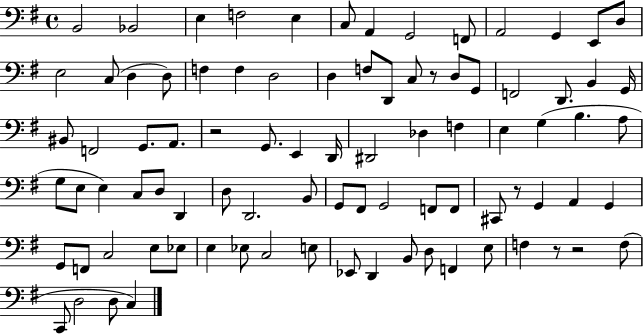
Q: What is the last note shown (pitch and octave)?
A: C3